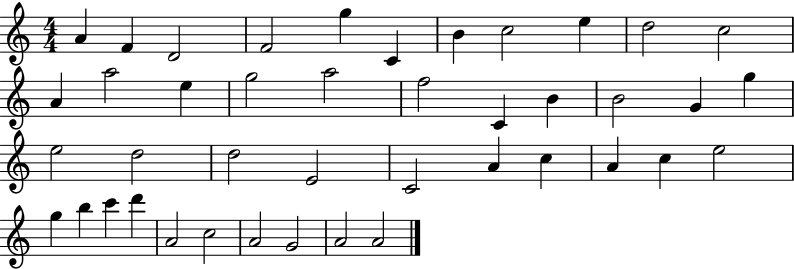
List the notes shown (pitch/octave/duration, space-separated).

A4/q F4/q D4/h F4/h G5/q C4/q B4/q C5/h E5/q D5/h C5/h A4/q A5/h E5/q G5/h A5/h F5/h C4/q B4/q B4/h G4/q G5/q E5/h D5/h D5/h E4/h C4/h A4/q C5/q A4/q C5/q E5/h G5/q B5/q C6/q D6/q A4/h C5/h A4/h G4/h A4/h A4/h